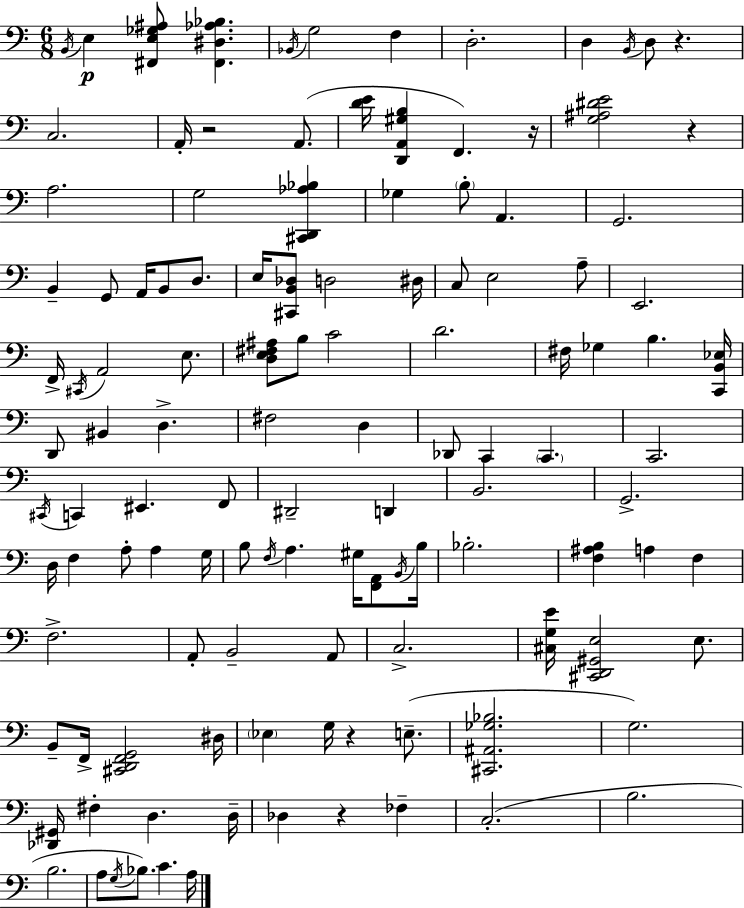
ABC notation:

X:1
T:
M:6/8
L:1/8
K:Am clef=bass
{/B,,/2} !p!E,2 [^F,,E,_G,^A,] [^F,,^D,_A,_B,]3 | {/_B,,/2} G,4 F,2 | .D,6 | D,2 {/B,,/2} D, z3 |
C,6 | .A,,/2 z4 (A,,3/2 | [DE]/2 [D,,A,,^G,B,]2 F,,3) z/2 | [G,^A,^DE]4 z2 |
A,6 | G,4 [^C,,D,,_A,_B,]2 | _G,2 .B, A,,3 | G,,6 |
!tenuto!B,,2 G,, A,,/2 B,, D,3/2 | E,/2 [^C,,B,,_D,] =D,4 ^D,/2 | C, E,4 !tenuto!A, | E,,6 |
!accent!F,,/2 {/^C,,/2} A,,4 E,3/2 | [D,E,^F,^A,] B, C4 | D6 | ^F,/2 _G,2 B,3 [C,,B,,_E,]/2 |
D,, ^B,,2 !accent!D,3 | ^F,4 D,2 | _D,, C,,2 C,,3 | C,,6 |
{/^C,,/2} =C,,2 ^E,,3 F,, | !tenuto!^D,,4 =D,,2 | B,,6 | !accent!G,,6 |
D,/2 F,2 .A, A,2 G,/2 | B, {/F,/2} A,3 ^G,/2 [F,,A,,] {/B,,/2} B,/2 | ._B,6 | [F,^A,B,]2 =A,2 F,2 |
!accent!F,6 | .A,, !tenuto!B,,4 A,, | !accent!C,6 | [^C,G,E]/2 [^C,,D,,^G,,E,]4 E,3/2 |
!tenuto!B,, !accent!F,,/2 [^C,,D,,F,,G,,]4 ^D,/2 | _E,2 G,/2 z2 (!tenuto!=E,3/2 | [^C,,^A,,_G,_B,]6 | G,6) |
[_D,,^G,,]/2 .^F,2 =D,3 !tenuto!=D,/2 | _D,2 z2 !tenuto!_F,2 | (.C,6 | B,6 |
B,6 | A, {/G,/2} _B,3/2) C3 A,/2 |]